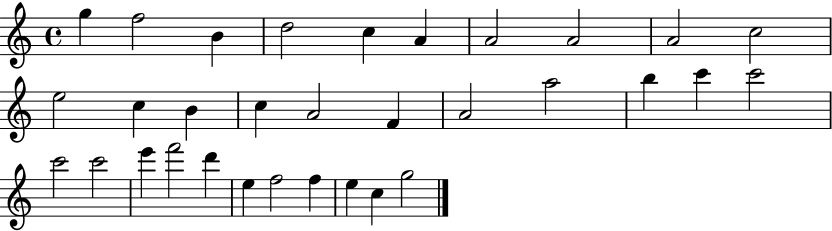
X:1
T:
M:C
L:1/8
K:C
g2 f4 B2 | d4 c2 A2 | A4 A4 | A4 c4 |
e4 c2 B2 | c2 A4 F2 | A4 a4 | b2 c'2 c'4 |
c'4 c'4 | e'2 f'4 d'2 | e2 f4 f2 | e2 c2 g4 |]